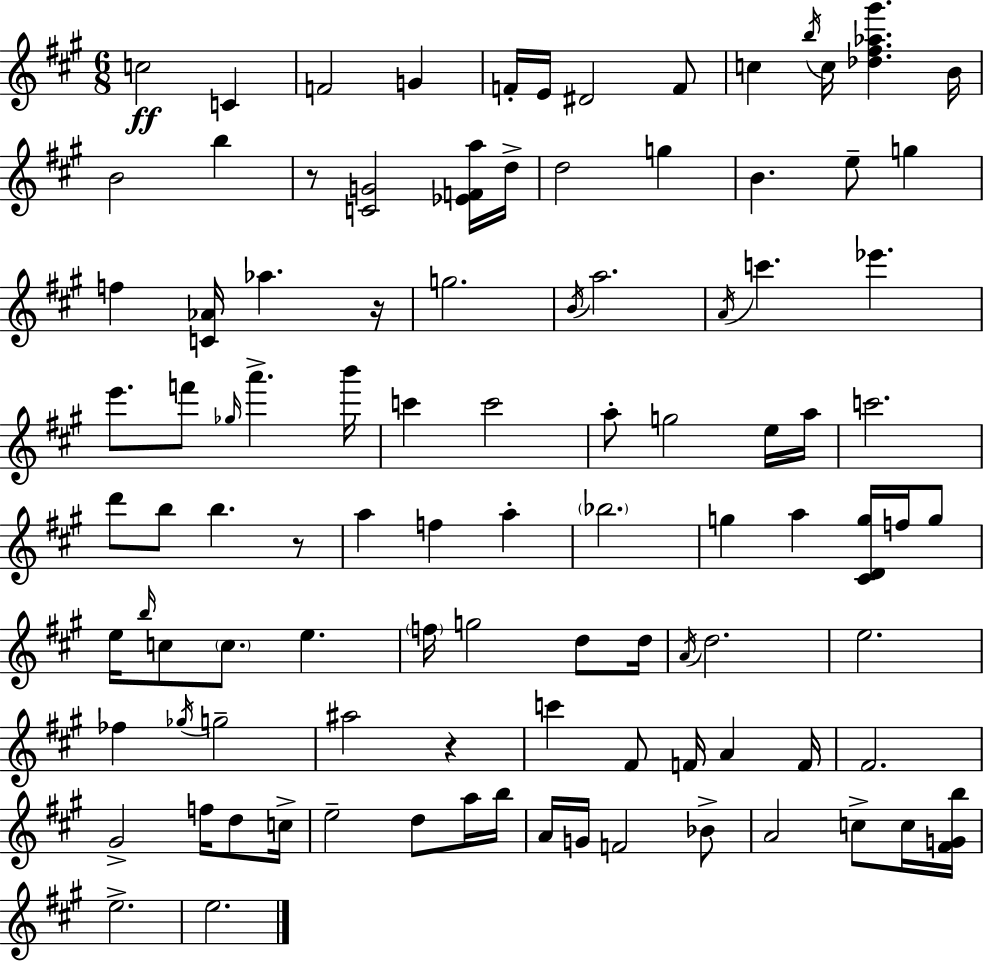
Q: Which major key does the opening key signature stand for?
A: A major